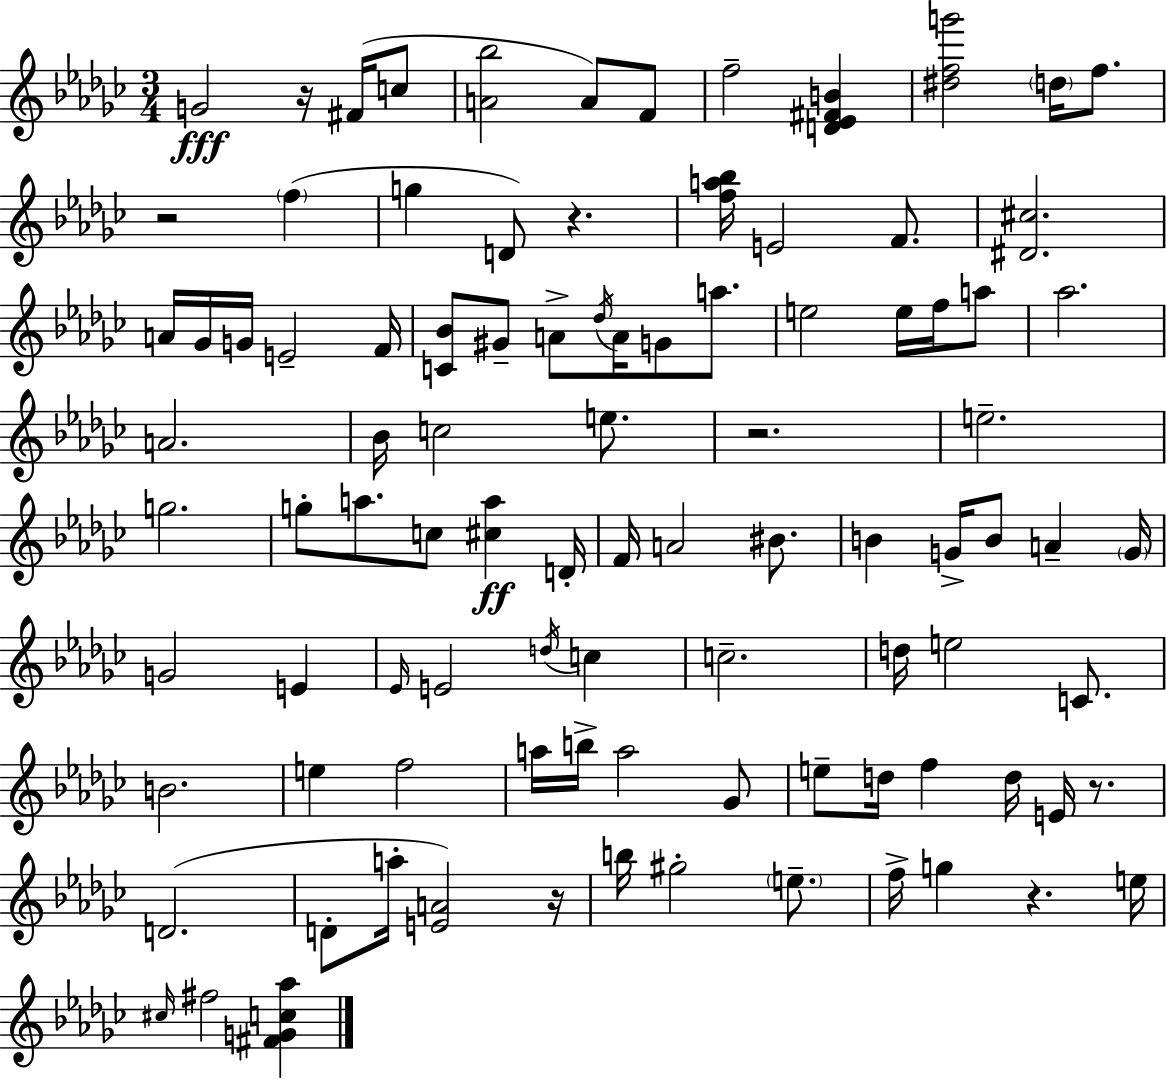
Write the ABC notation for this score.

X:1
T:
M:3/4
L:1/8
K:Ebm
!fff!=G4 z/2 (^F/2 =c | [=Ab]4 =A) F | !tenuto!f4 [=DE^F=B]2 | [^df=g']4 =d/2 f3/2 |
z4 (f2 | =g2 =D) z3 | [f=ab]/2 =E4 F3/2 | [^D^c]6 |
=A/2 G/2 =G/2 !tenuto!=E4 F/2 | [=CB] !tenuto!^G !accent!=A {/d/2} =A/2 =G =a3/2 | =e4 =e/2 f/2 =a | a6 |
=A6 | B/2 =c4 =e3/2 | z6 | !tenuto!=e6 |
=g6 | .=g =a3/2 =c !ff![^c=a]2 .=D/2 | F/2 =A4 ^B3/2 | =B2 !accent!=G/2 =B !tenuto!=A2 =G/2 |
=G4 =E2 | {E/2} =E4 {/=d/2} =c2 | !tenuto!=c6 | =d/2 =e4 =C3/2 |
=B6 | =e2 f4 | =a/2 !accent!=b/2 =a4 G | !tenuto!=e =d/2 f2 =d/2 =E/2 z3/2 |
(=D6 | .=D .=a/2 [=E=A]4) z/2 | =b/2 .^g4 !tenuto!=e3/2 | !accent!f/2 =g2 z3 =e/2 |
{^c/2} ^f4 [^F=G=ca]2 |]